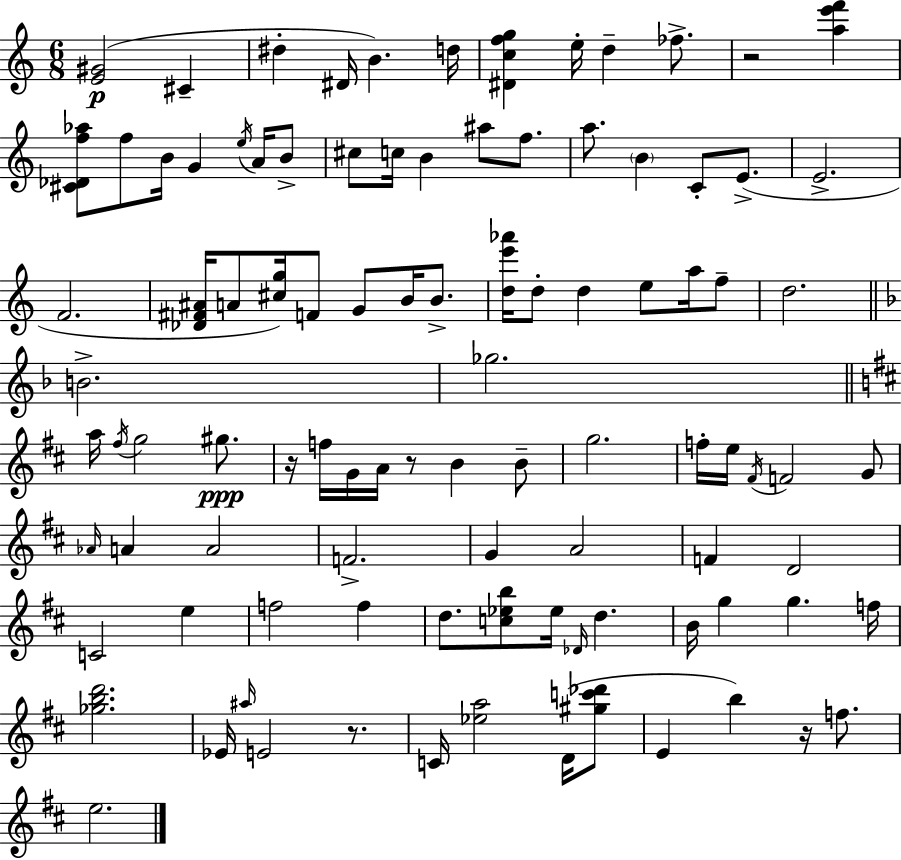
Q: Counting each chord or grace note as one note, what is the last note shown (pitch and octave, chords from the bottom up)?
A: E5